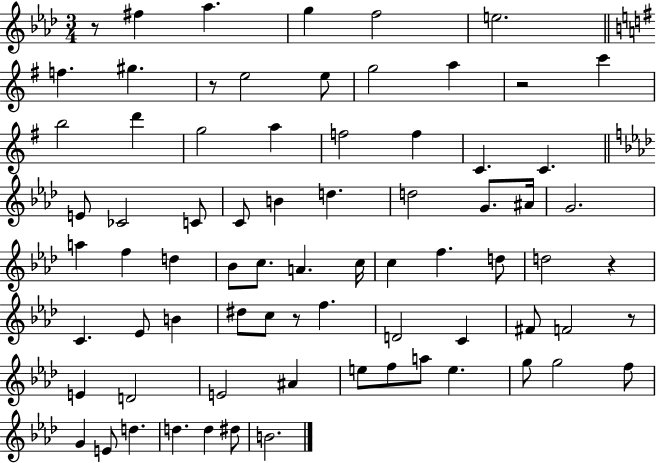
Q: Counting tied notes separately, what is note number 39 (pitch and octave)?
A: F5